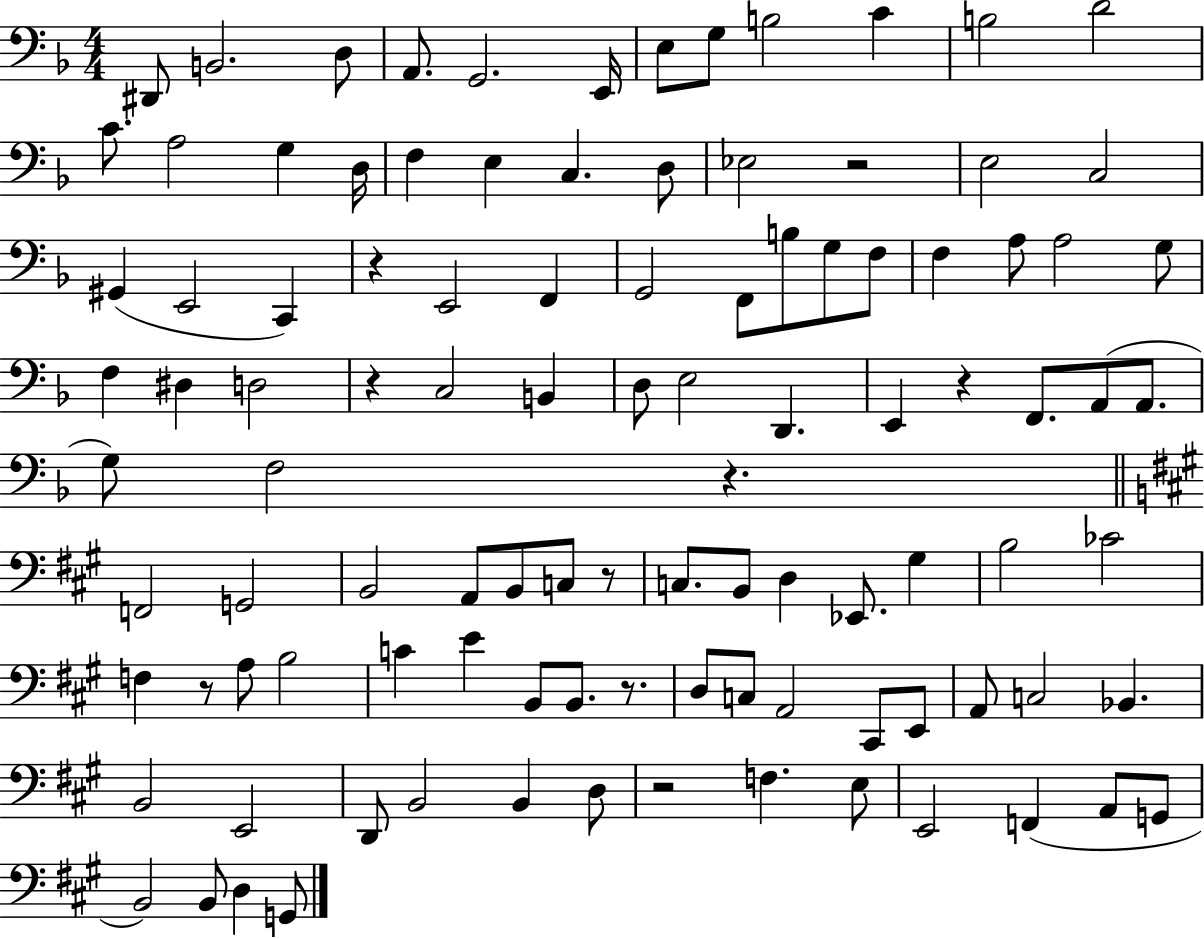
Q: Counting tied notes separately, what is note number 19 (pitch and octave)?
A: C3